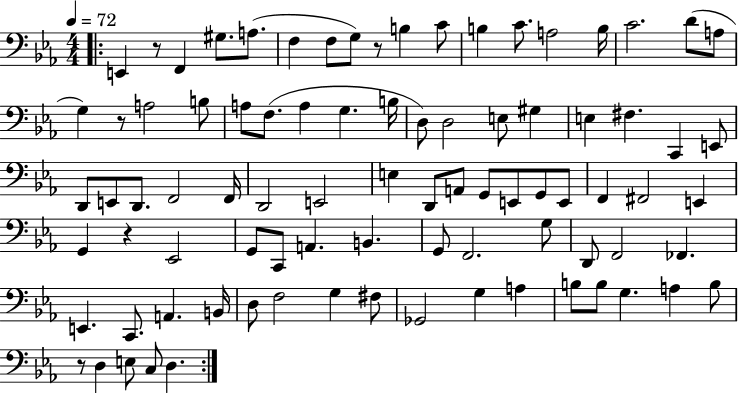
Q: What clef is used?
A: bass